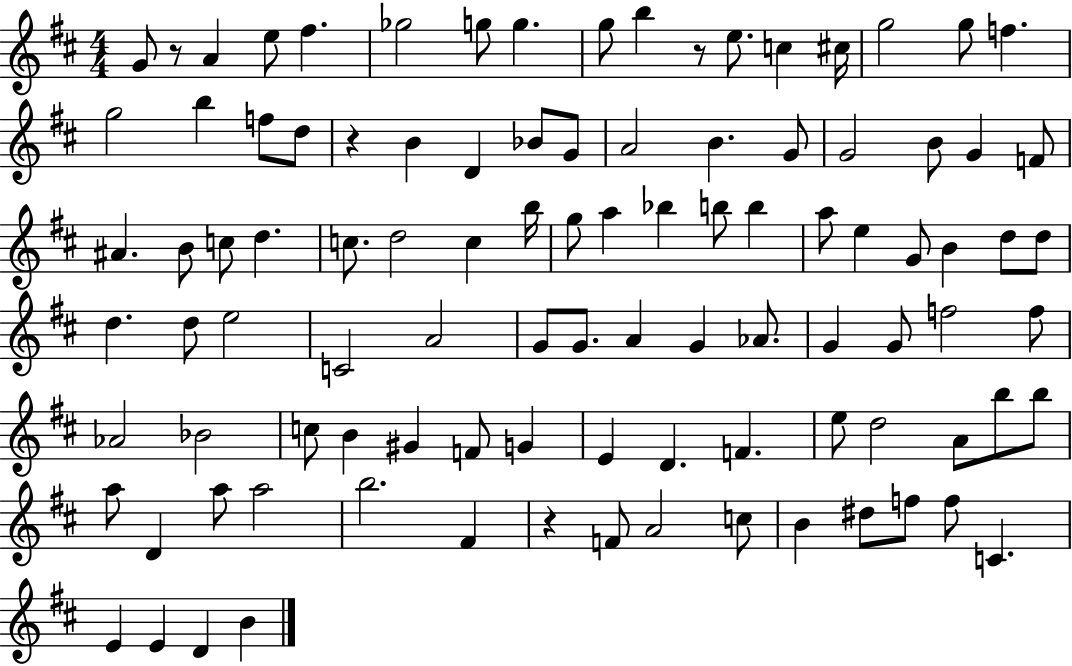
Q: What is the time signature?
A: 4/4